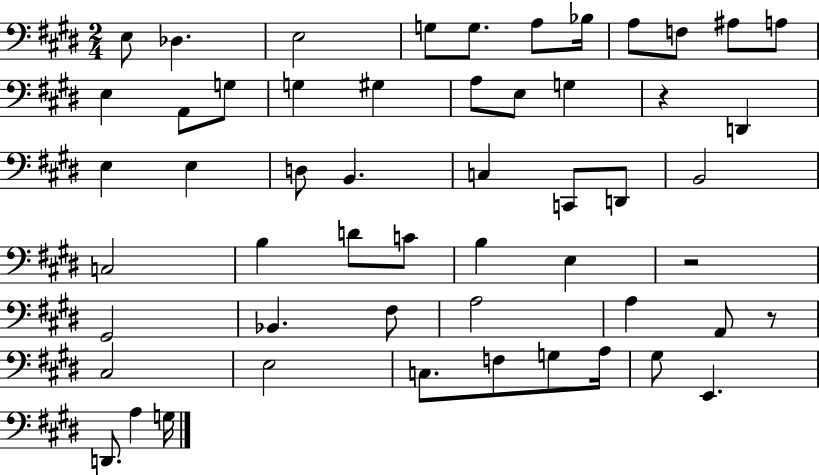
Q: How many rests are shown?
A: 3